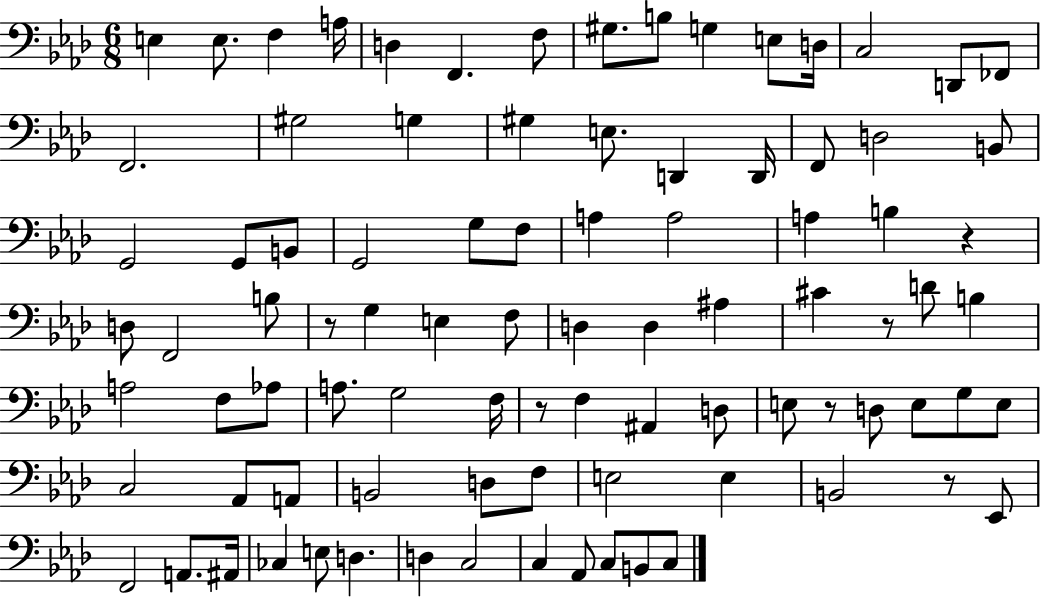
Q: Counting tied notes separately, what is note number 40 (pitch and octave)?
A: E3